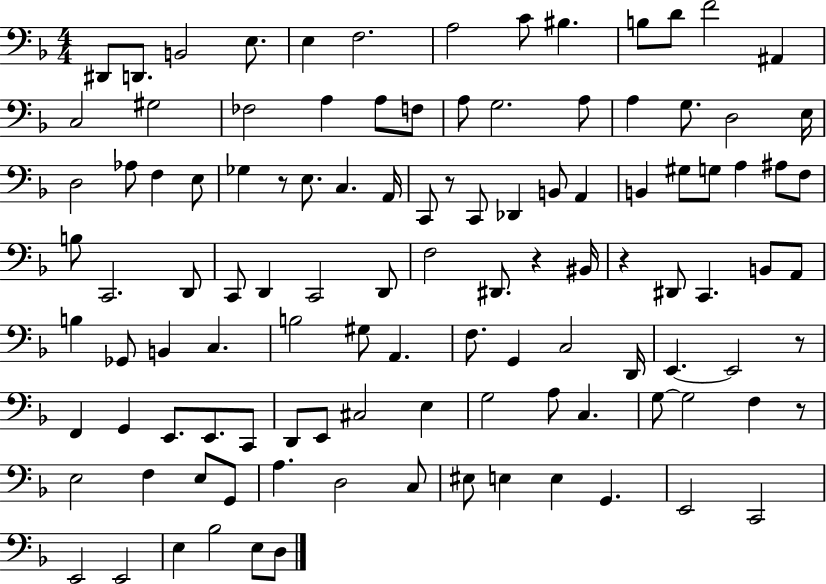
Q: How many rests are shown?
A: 6